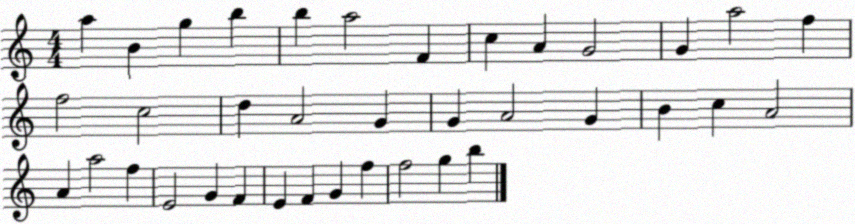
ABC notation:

X:1
T:
M:4/4
L:1/8
K:C
a2 B2 g2 b2 | b2 a4 F2 | c2 A2 G4 | G2 a4 f2 |
f4 c4 | d2 A4 G2 | G2 A4 G2 | B2 c2 A4 |
A2 a4 f2 | E4 G2 F2 | E2 F2 G2 f2 | f4 g2 b2 |]